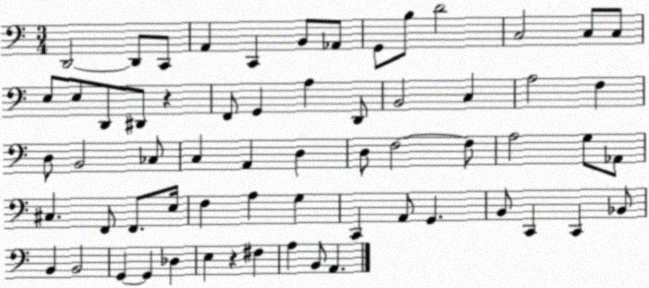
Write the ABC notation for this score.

X:1
T:
M:3/4
L:1/8
K:C clef=bass
D,,4- D,, C,, | A,,2 C,,2 B,, _A,, | G,, B, D4 | C,4 C, C, |
E, E, D,, ^D,, z2 | F,, G,,2 A,2 D,, | B,,4 C,2 | A,4 F,2 |
D, B,,4 _C, | C,2 A,,2 D,2 | D, F,4- F, | A,4 G, _A,, |
^C,3 F,, F,,3/2 E,/2 | F,2 A,2 G,2 | C,,2 A,, G,,3 | B,, C,,2 C,,2 _B,, |
B,,2 B,,4 | G,,2- G,,2 _D,2 | E,2 z2 ^F,2 | A,2 B,, A,,3 |]